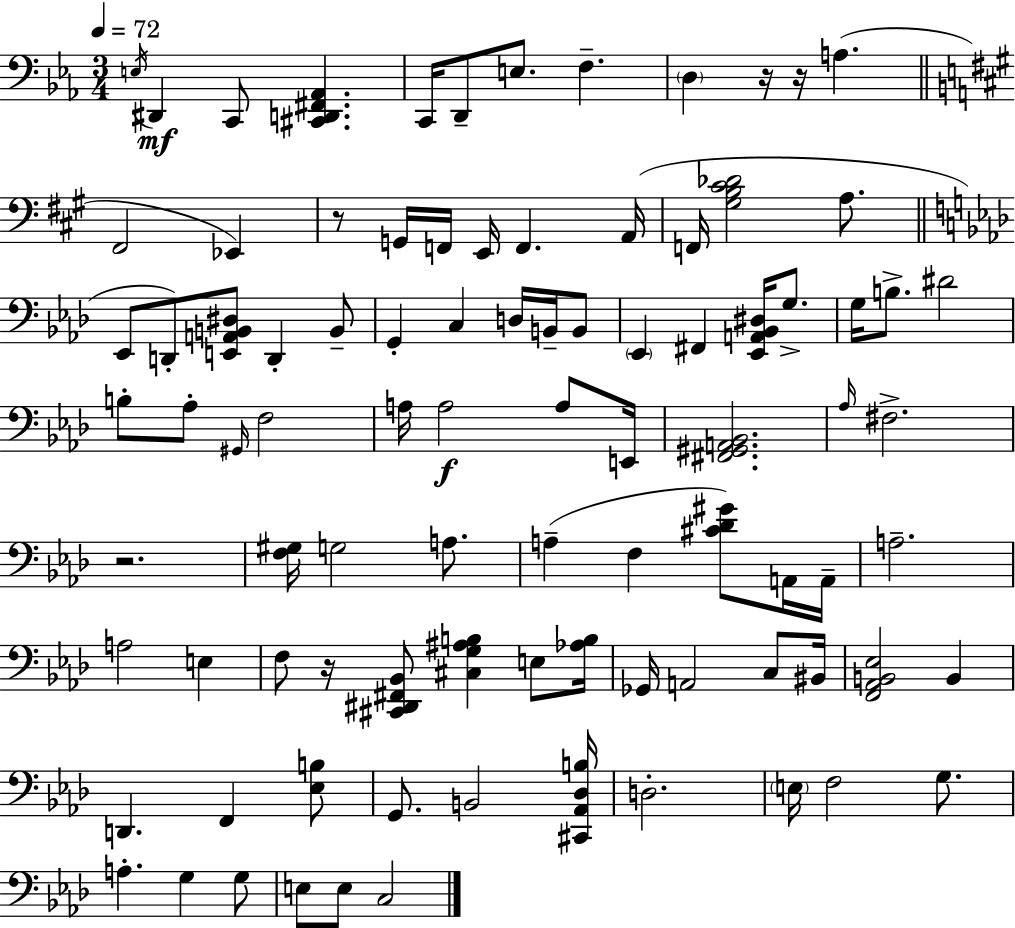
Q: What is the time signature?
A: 3/4